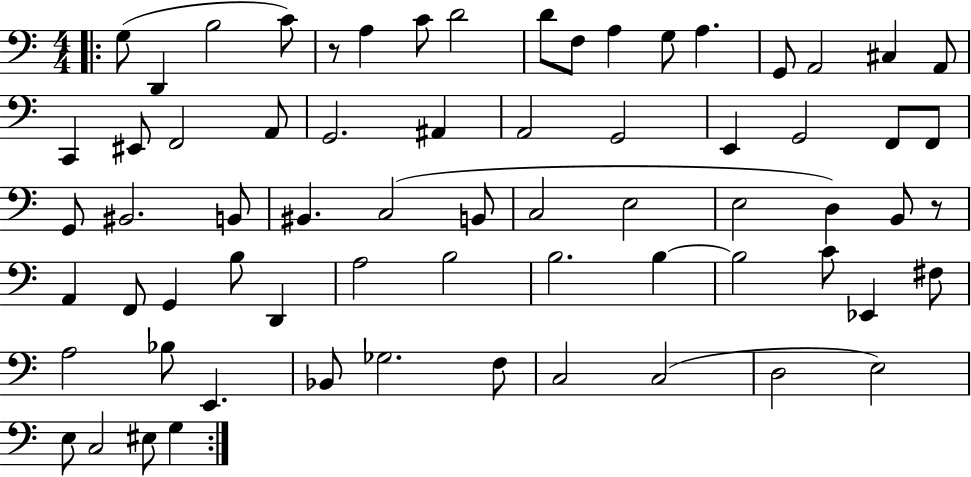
G3/e D2/q B3/h C4/e R/e A3/q C4/e D4/h D4/e F3/e A3/q G3/e A3/q. G2/e A2/h C#3/q A2/e C2/q E#2/e F2/h A2/e G2/h. A#2/q A2/h G2/h E2/q G2/h F2/e F2/e G2/e B#2/h. B2/e B#2/q. C3/h B2/e C3/h E3/h E3/h D3/q B2/e R/e A2/q F2/e G2/q B3/e D2/q A3/h B3/h B3/h. B3/q B3/h C4/e Eb2/q F#3/e A3/h Bb3/e E2/q. Bb2/e Gb3/h. F3/e C3/h C3/h D3/h E3/h E3/e C3/h E#3/e G3/q